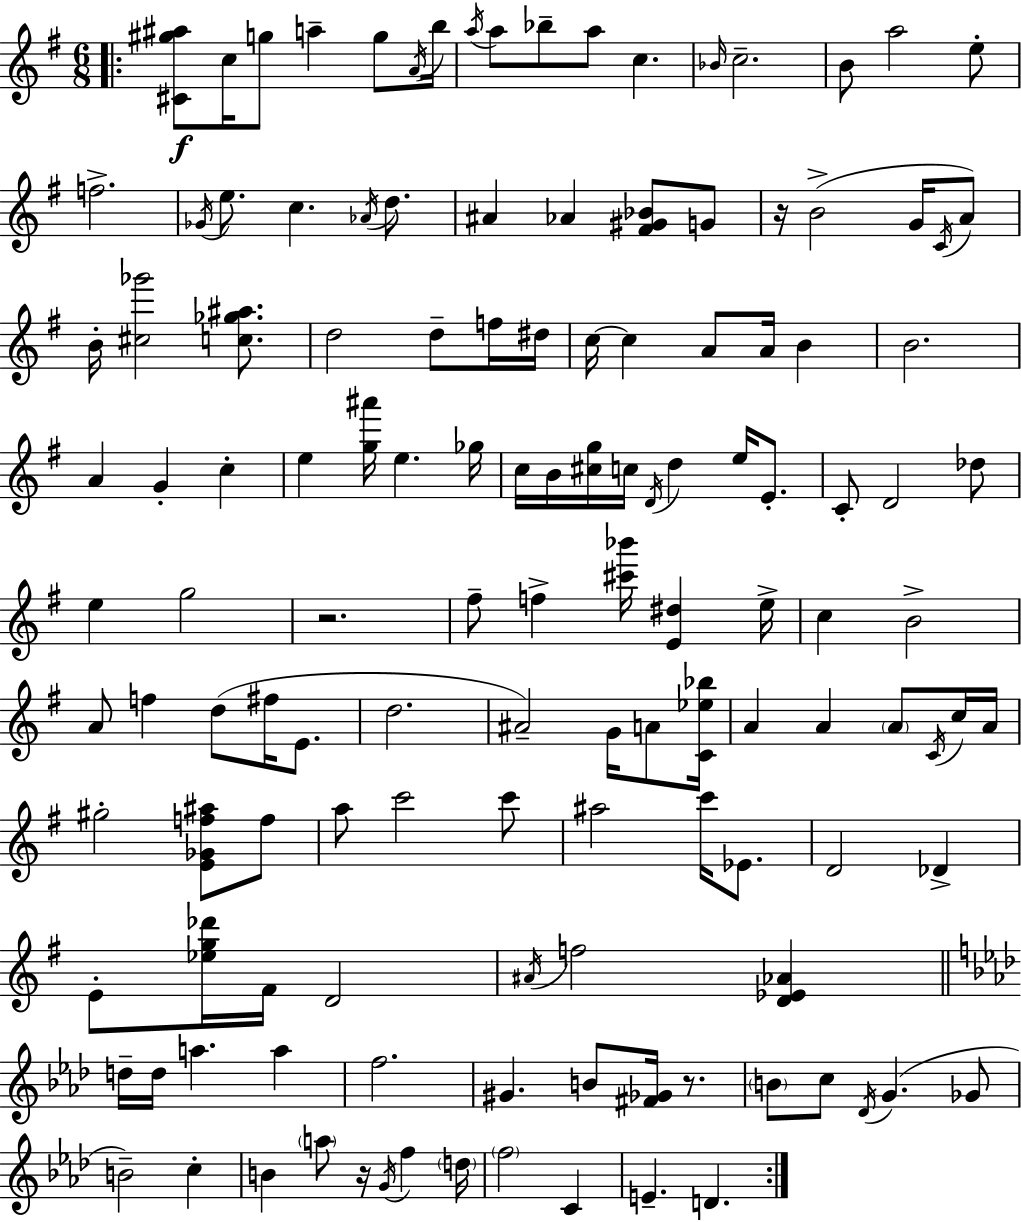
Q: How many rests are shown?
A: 4